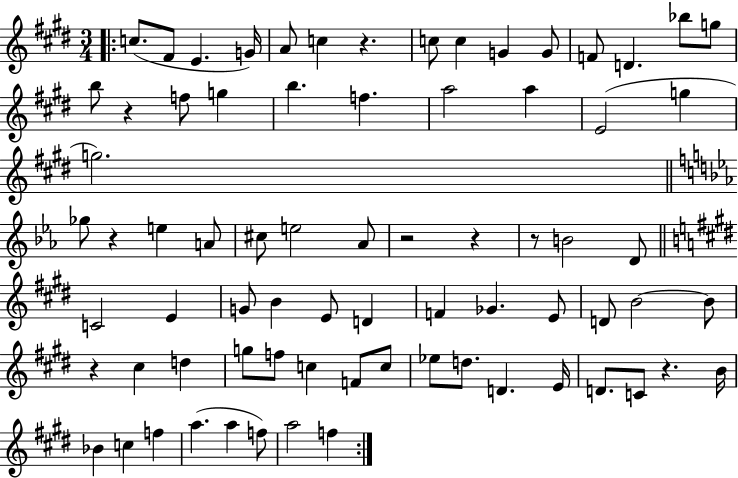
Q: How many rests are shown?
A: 8